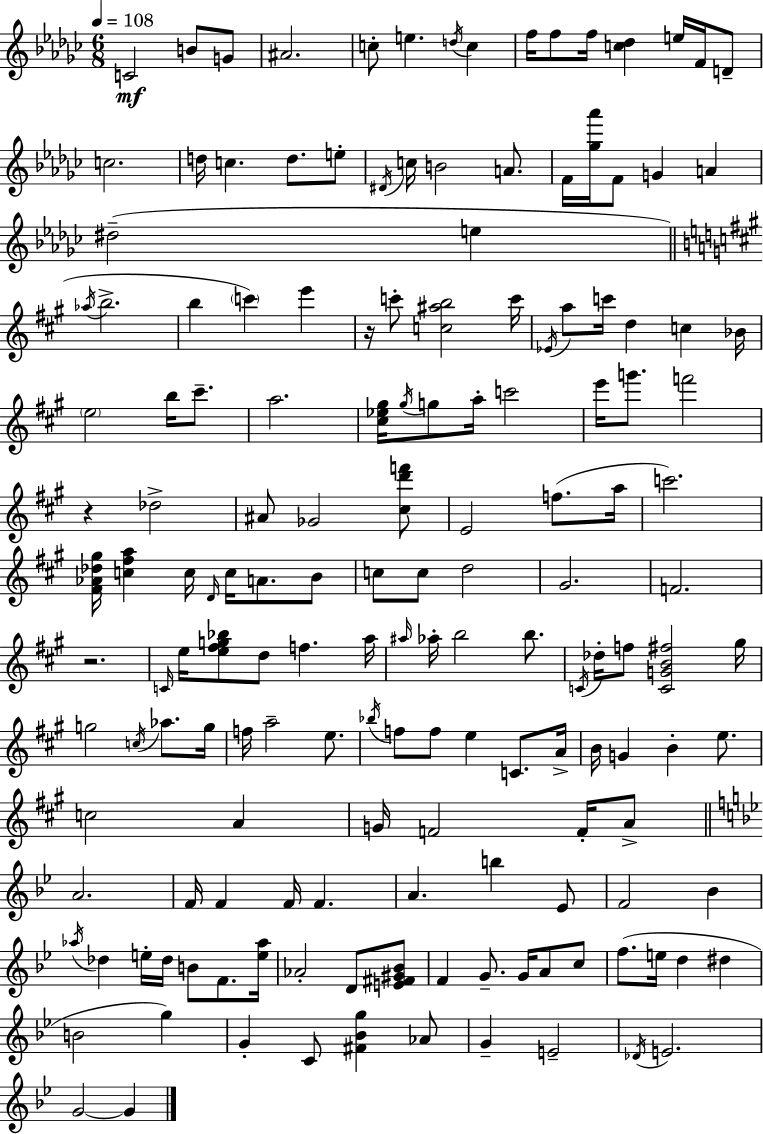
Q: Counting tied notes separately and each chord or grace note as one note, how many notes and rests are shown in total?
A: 159